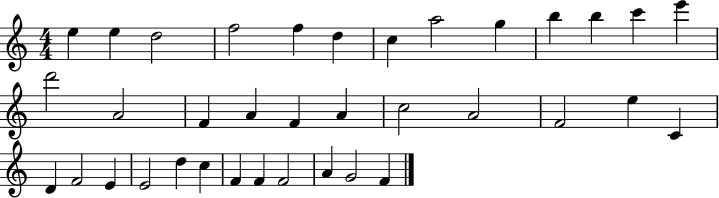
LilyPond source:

{
  \clef treble
  \numericTimeSignature
  \time 4/4
  \key c \major
  e''4 e''4 d''2 | f''2 f''4 d''4 | c''4 a''2 g''4 | b''4 b''4 c'''4 e'''4 | \break d'''2 a'2 | f'4 a'4 f'4 a'4 | c''2 a'2 | f'2 e''4 c'4 | \break d'4 f'2 e'4 | e'2 d''4 c''4 | f'4 f'4 f'2 | a'4 g'2 f'4 | \break \bar "|."
}